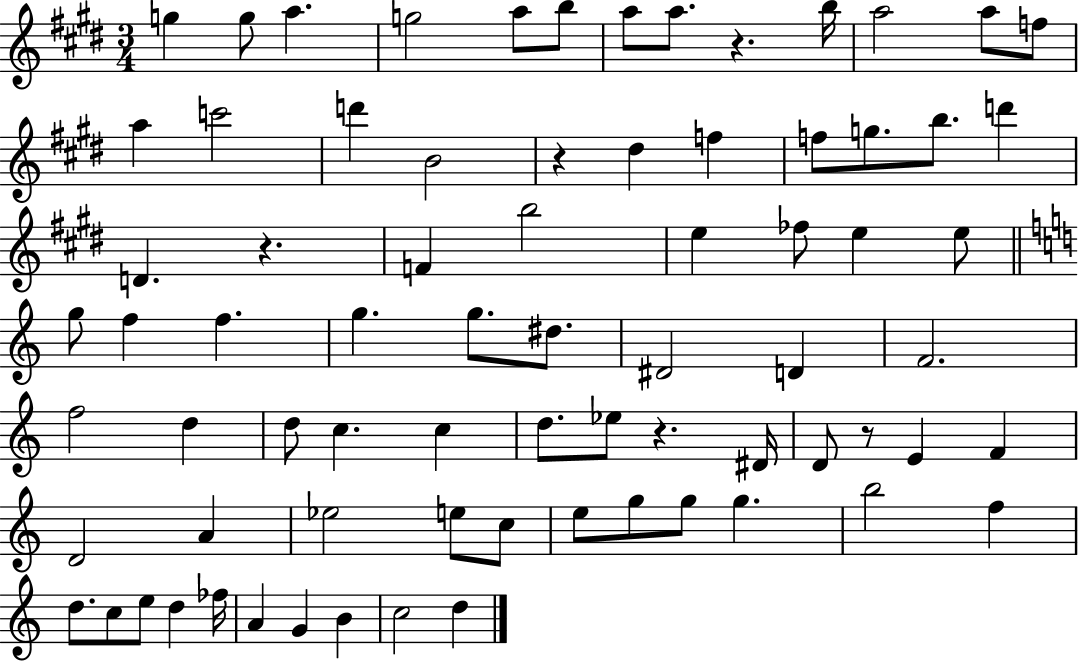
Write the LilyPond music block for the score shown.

{
  \clef treble
  \numericTimeSignature
  \time 3/4
  \key e \major
  g''4 g''8 a''4. | g''2 a''8 b''8 | a''8 a''8. r4. b''16 | a''2 a''8 f''8 | \break a''4 c'''2 | d'''4 b'2 | r4 dis''4 f''4 | f''8 g''8. b''8. d'''4 | \break d'4. r4. | f'4 b''2 | e''4 fes''8 e''4 e''8 | \bar "||" \break \key c \major g''8 f''4 f''4. | g''4. g''8. dis''8. | dis'2 d'4 | f'2. | \break f''2 d''4 | d''8 c''4. c''4 | d''8. ees''8 r4. dis'16 | d'8 r8 e'4 f'4 | \break d'2 a'4 | ees''2 e''8 c''8 | e''8 g''8 g''8 g''4. | b''2 f''4 | \break d''8. c''8 e''8 d''4 fes''16 | a'4 g'4 b'4 | c''2 d''4 | \bar "|."
}